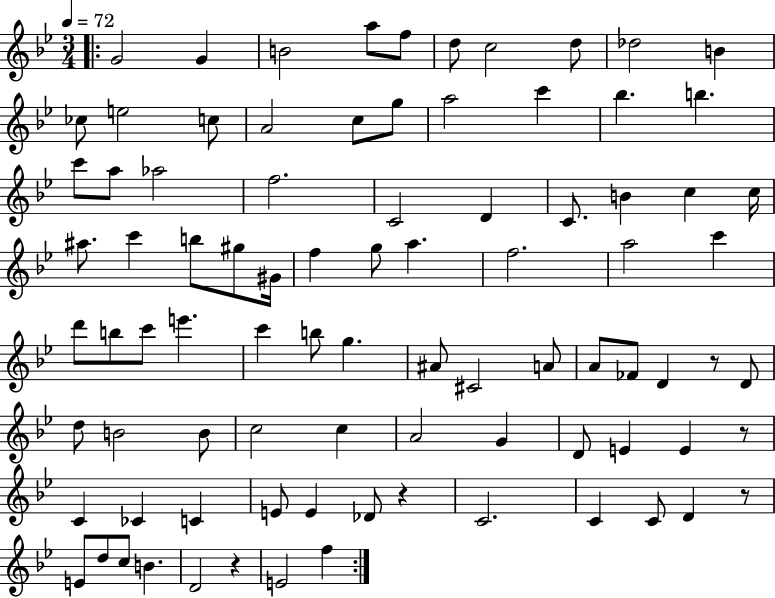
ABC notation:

X:1
T:
M:3/4
L:1/8
Q:1/4=72
K:Bb
|: G4 G2 | =B4 a f | d c4 d | _d4 =B2 |
_c =e4 =c | A4 c g | a4 c'2 | b3 =b3 |
c' a _a4 | f6 | C4 D2 | C3/2 =B2 c2 c/2 |
^a3/2 c'2 =b ^g ^G/2 | f2 g a3 | f6 | a4 c'2 |
d' =b c' =e'3 | c'2 =b g3 | ^A ^C4 =A | A _F D2 z D |
d =B4 =B | c4 c2 | A4 G2 | D =E2 =E2 z |
C2 _C2 =C2 | =E =E2 _D z2 | C6 | C2 C D2 z |
=E d c =B3 | D4 z2 | =E4 f2 :|